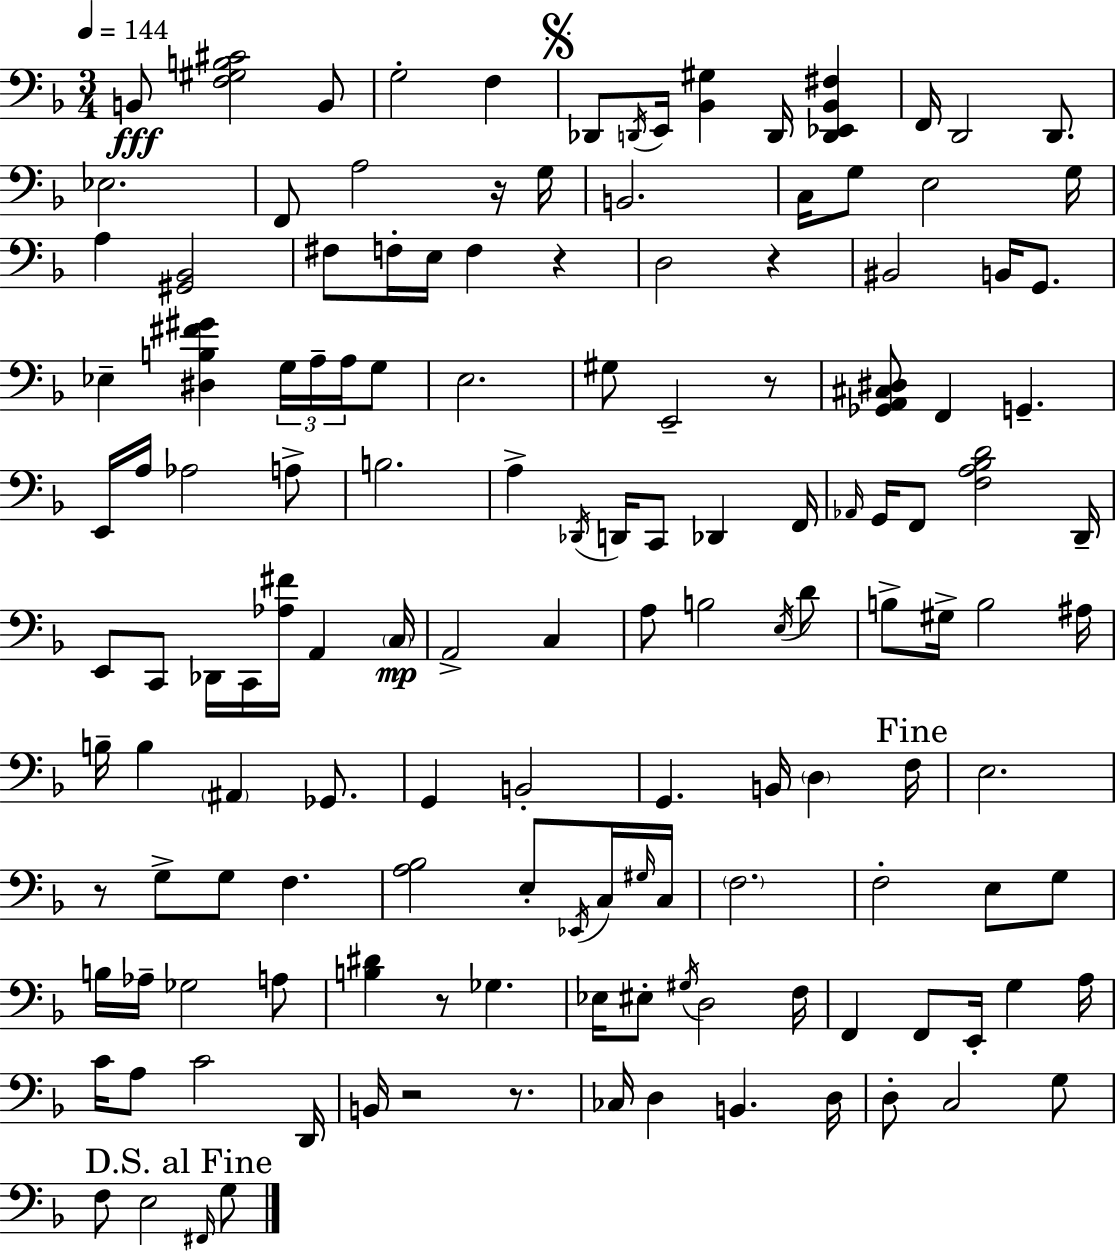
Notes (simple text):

B2/e [F3,G#3,B3,C#4]/h B2/e G3/h F3/q Db2/e {D2/s} E2/s [Bb2,G#3]/q D2/s [D2,Eb2,Bb2,F#3]/q F2/s D2/h D2/e. Eb3/h. F2/e A3/h R/s G3/s B2/h. C3/s G3/e E3/h G3/s A3/q [G#2,Bb2]/h F#3/e F3/s E3/s F3/q R/q D3/h R/q B#2/h B2/s G2/e. Eb3/q [D#3,B3,F#4,G#4]/q 3(G3/s A3/s A3/s) G3/e E3/h. G#3/e E2/h R/e [Gb2,A2,C#3,D#3]/e F2/q G2/q. E2/s A3/s Ab3/h A3/e B3/h. A3/q {Db2/s} D2/s C2/e Db2/q F2/s {Ab2/s} G2/s F2/e [F3,A3,Bb3,D4]/h D2/s E2/e C2/e Db2/s C2/s [Ab3,F#4]/s A2/q C3/s A2/h C3/q A3/e B3/h {E3/s} D4/e B3/e G#3/s B3/h A#3/s B3/s B3/q A#2/q Gb2/e. G2/q B2/h G2/q. B2/s D3/q F3/s E3/h. R/e G3/e G3/e F3/q. [A3,Bb3]/h E3/e {Eb2/s} C3/s {G#3/s} C3/s F3/h. F3/h E3/e G3/e B3/s Ab3/s Gb3/h A3/e [B3,D#4]/q R/e Gb3/q. Eb3/s E#3/e {G#3/s} D3/h F3/s F2/q F2/e E2/s G3/q A3/s C4/s A3/e C4/h D2/s B2/s R/h R/e. Cb3/s D3/q B2/q. D3/s D3/e C3/h G3/e F3/e E3/h {F#2/s} G3/e